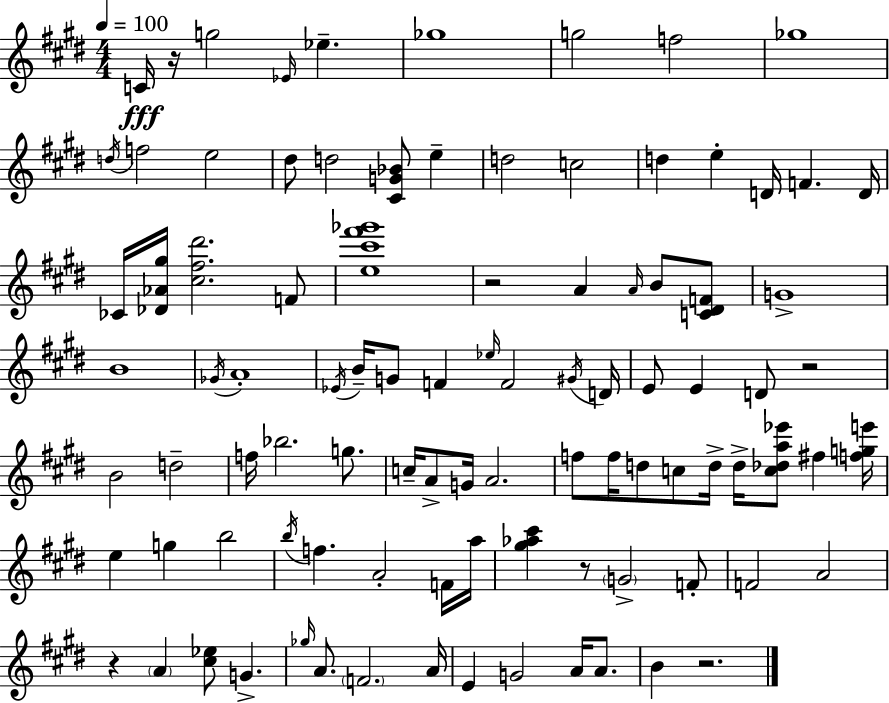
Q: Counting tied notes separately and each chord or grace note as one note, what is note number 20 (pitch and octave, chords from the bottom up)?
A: D4